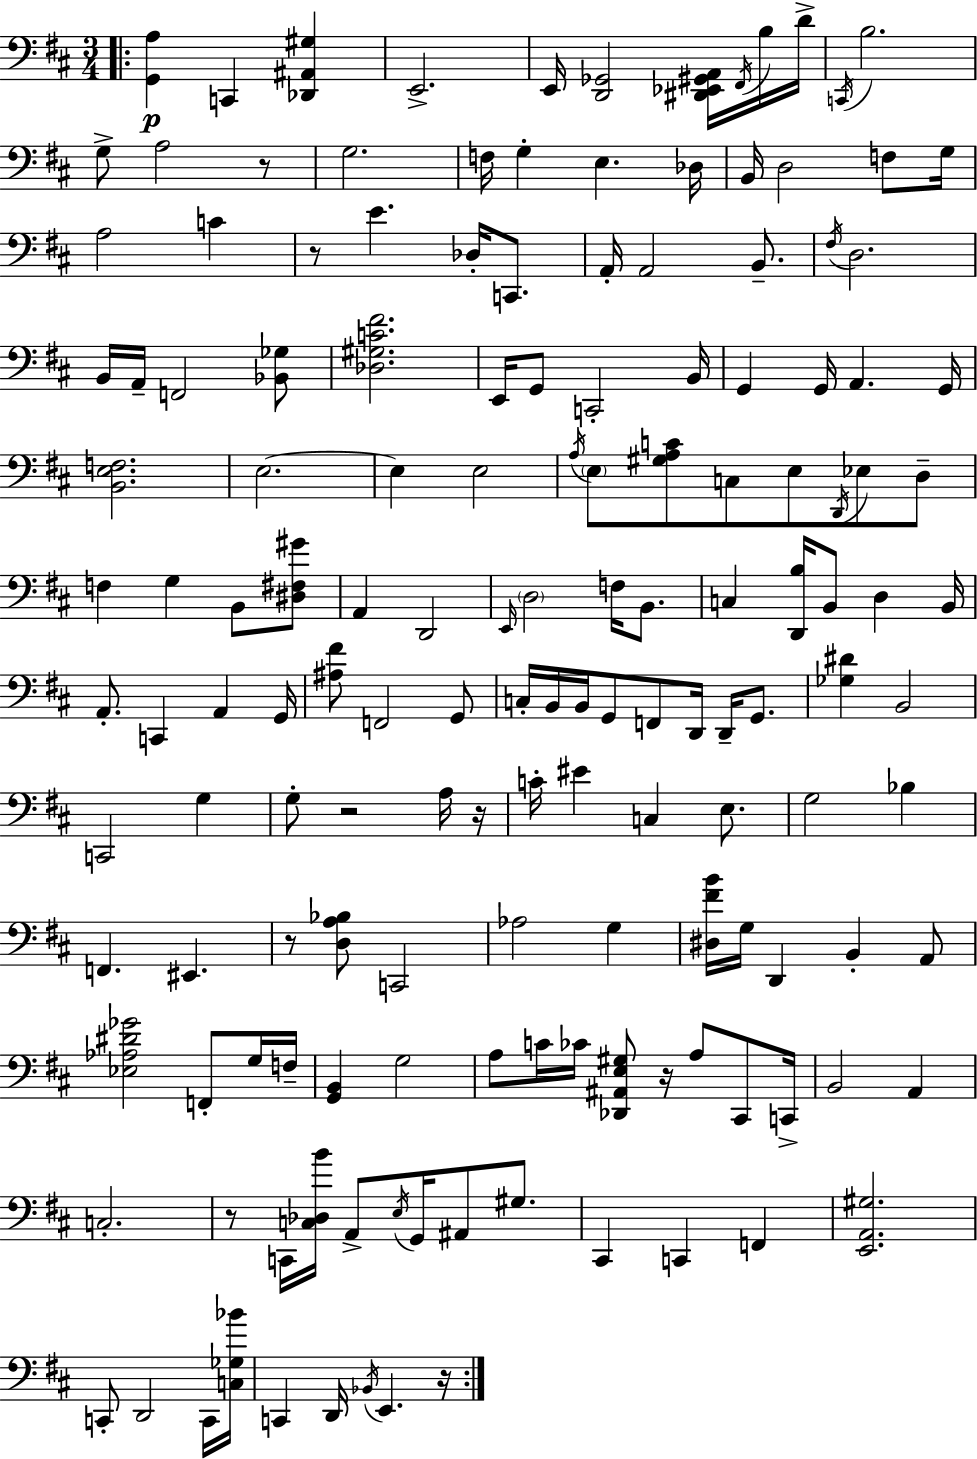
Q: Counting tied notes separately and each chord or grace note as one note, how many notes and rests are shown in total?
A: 154